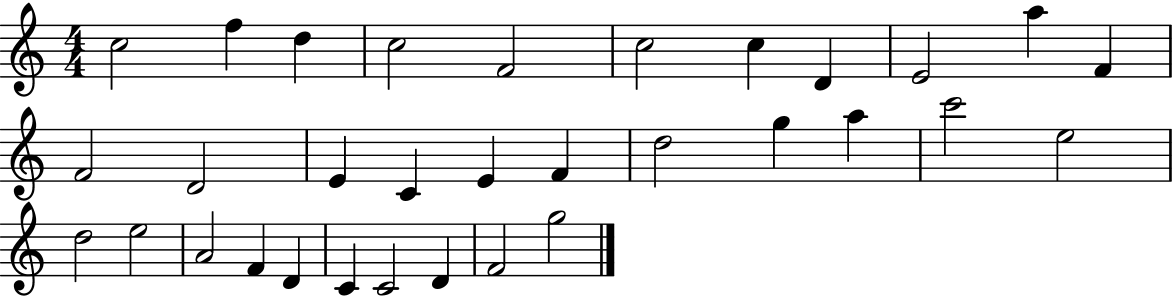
X:1
T:
M:4/4
L:1/8
K:C
c4 f2 d2 | c4 F4 | c4 c2 D2 | E4 a2 F2 |
F4 D4 | E2 C2 E2 F2 | d4 g2 a2 | c'4 e4 |
d4 e4 | A4 F2 D2 | C2 C4 D2 | F4 g4 |]